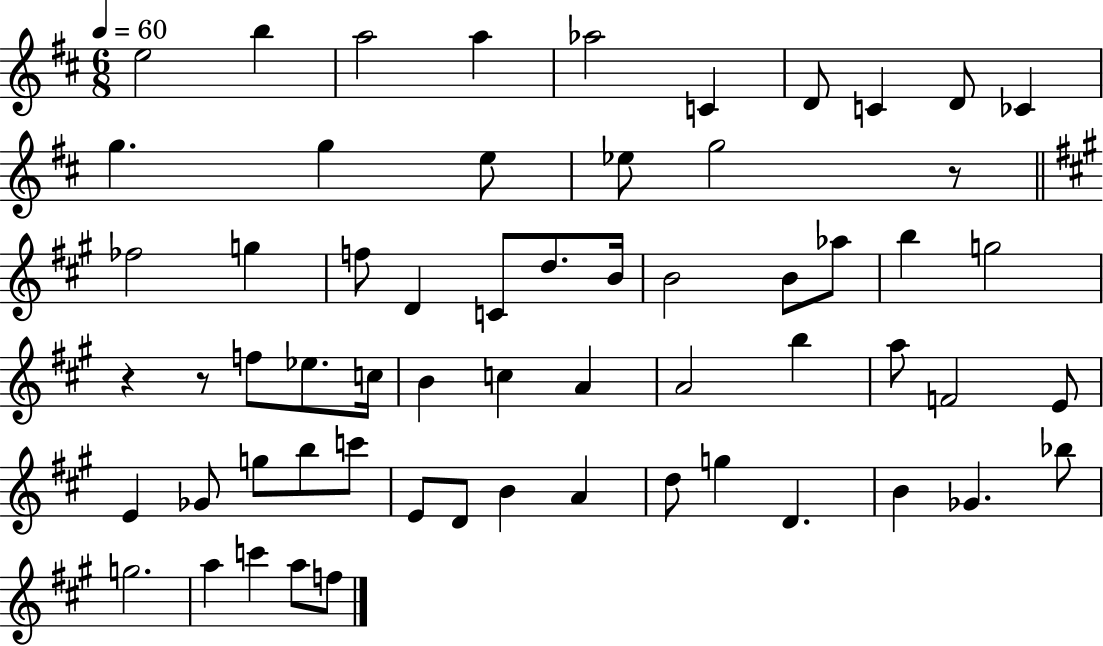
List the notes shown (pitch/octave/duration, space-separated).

E5/h B5/q A5/h A5/q Ab5/h C4/q D4/e C4/q D4/e Cb4/q G5/q. G5/q E5/e Eb5/e G5/h R/e Fb5/h G5/q F5/e D4/q C4/e D5/e. B4/s B4/h B4/e Ab5/e B5/q G5/h R/q R/e F5/e Eb5/e. C5/s B4/q C5/q A4/q A4/h B5/q A5/e F4/h E4/e E4/q Gb4/e G5/e B5/e C6/e E4/e D4/e B4/q A4/q D5/e G5/q D4/q. B4/q Gb4/q. Bb5/e G5/h. A5/q C6/q A5/e F5/e